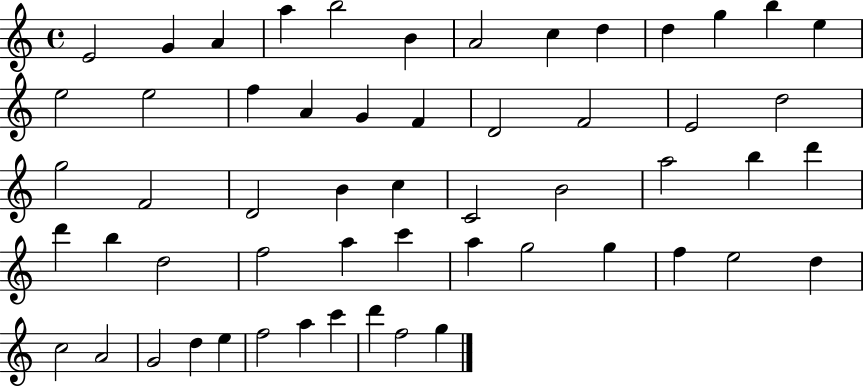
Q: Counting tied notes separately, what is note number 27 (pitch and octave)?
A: B4